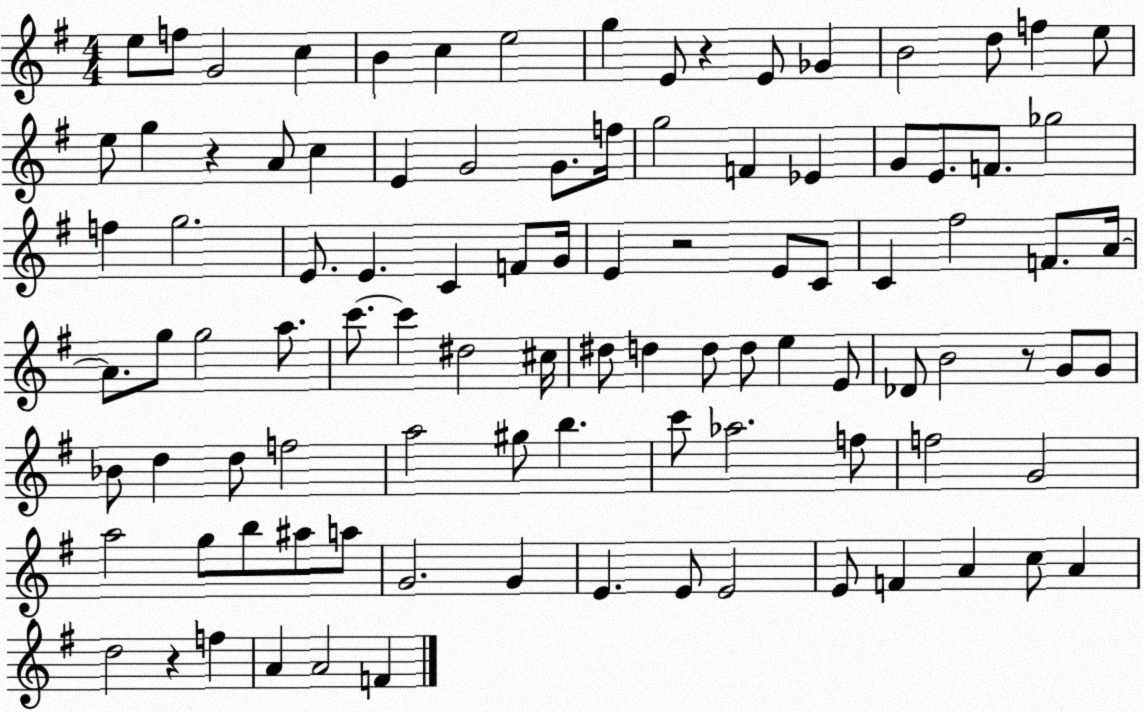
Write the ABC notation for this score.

X:1
T:
M:4/4
L:1/8
K:G
e =f G4 c2 | B2 c2 e4 | g2 E z2 E _G2 | B4 d =f2 e |
e g2 z2 A c2 | E2 G4 G3/2 =f/2 | g4 =F2 _E2 | G E3/2 =F3/2 _g4 |
=f2 g6 | E3/2 E3 C2 =F G/2 | E2 z4 E C | C2 f4 =F3/2 A/2- |
A3/2 g g4 a3/2 | c'3/2- c'2 ^d4 ^c/2 | ^d =d2 =d =d e2 E | _D B4 z G G |
_B d2 d =f4 | a4 ^g b3 | c' _a6 =f | =f4 G4 |
a4 g b ^a =a | G6 G2 | E3 E E4 | E =F2 A2 c A2 |
d4 z2 =f2 | A2 A4 =F2 |]